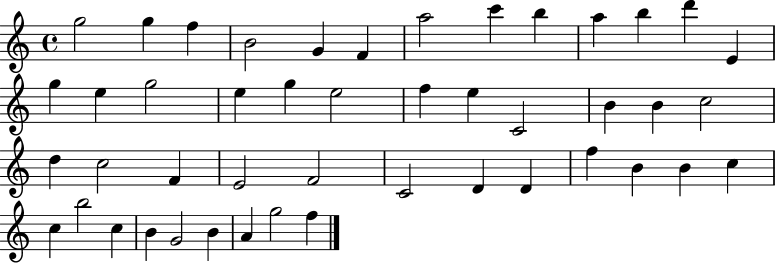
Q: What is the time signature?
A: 4/4